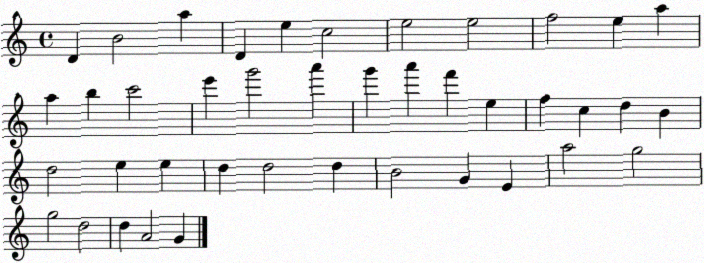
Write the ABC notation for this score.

X:1
T:
M:C
L:1/8
K:C
D2 B4 a2 | D2 e2 c4 | e4 e4 | f4 e2 a2 |
a2 b2 c'4 | e'2 g'4 a'2 | g'2 a'2 f'2 e2 | f2 c2 d2 B2 |
d4 e2 e2 | d2 d4 d2 | B4 G2 E2 | a4 g4 |
g4 d4 | d2 A4 G2 |]